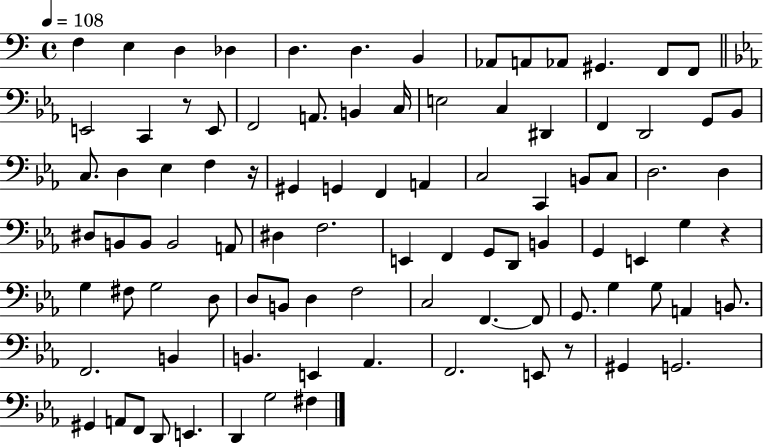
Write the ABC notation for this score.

X:1
T:
M:C
L:1/8
Q:1/4=108
K:C clef=bass
F,2 E,2 D,2 _D,2 | D,3 D,3 B,,2 | _A,, =A,, _A,, ^G,,3 F,, F,, ||
K:Eb clef=bass
=E,,4 C,,2 z =E,, | F,,4 =A,,3/2 =B,,2 C,/2 | =E,4 C,2 ^D,,2 | F,,2 D,,4 G,, B,, |
C,3/2 D,2 E,2 F,2 z/2 | ^G,,2 =G,,2 F,,2 =A,,2 | C,4 C,,2 =B,, C, | D,6 D,2 |
^D, =B,, =B,, =B,,4 =A,, | ^D,2 F,6 | =E,,2 F,,2 G,, D,, =B,,2 | G,,2 =E,,2 G,2 z2 |
G,2 ^F, G,4 D, | D, =B,, D,2 F,4 | C,4 F,,3- F,, | G,,3/2 G,2 G, =A,,2 =B,,3/2 |
F,,6 =B,,2 | =B,,3 =E,,2 A,,3 | F,,6 =E,, z | ^G,,2 =G,,6 |
^G,,2 =A,, F,, D,, =E,,3 | D,,2 G,4 ^F,2 |]